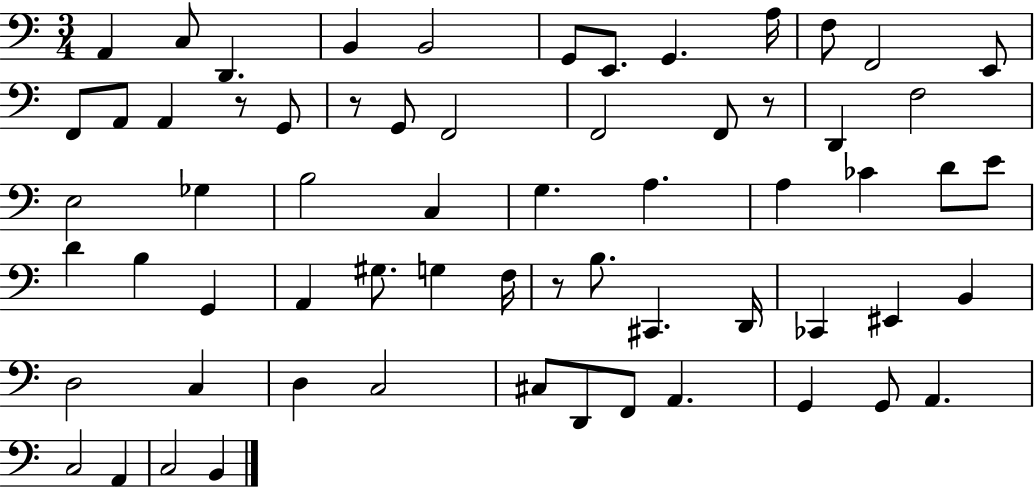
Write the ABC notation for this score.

X:1
T:
M:3/4
L:1/8
K:C clef=bass
A,,2 C, D,,3 | B,,2 B,,4 | G,, E,,3/2 G,,3 A,/2 | F, F,,4 E,, |
F,, A,, A,,2 z G,, | z G,, F,,4 | F,,4 F,, z | D,,2 F,4 |
E,4 _G,2 | B,4 C,2 | G,3 A,3 | A,2 _C2 D E |
D2 B,2 G,,2 | A,,2 ^G,3/2 =G,2 F,/2 | z B,3/2 ^C,,3 D,,/2 | _C,,2 ^E,,2 B,,2 |
D,4 C,2 | D,2 C,4 | ^C, D,, F,, A,,3 | G,,2 G,, A,,3 |
C,4 A,,2 | C,4 B,,2 |]